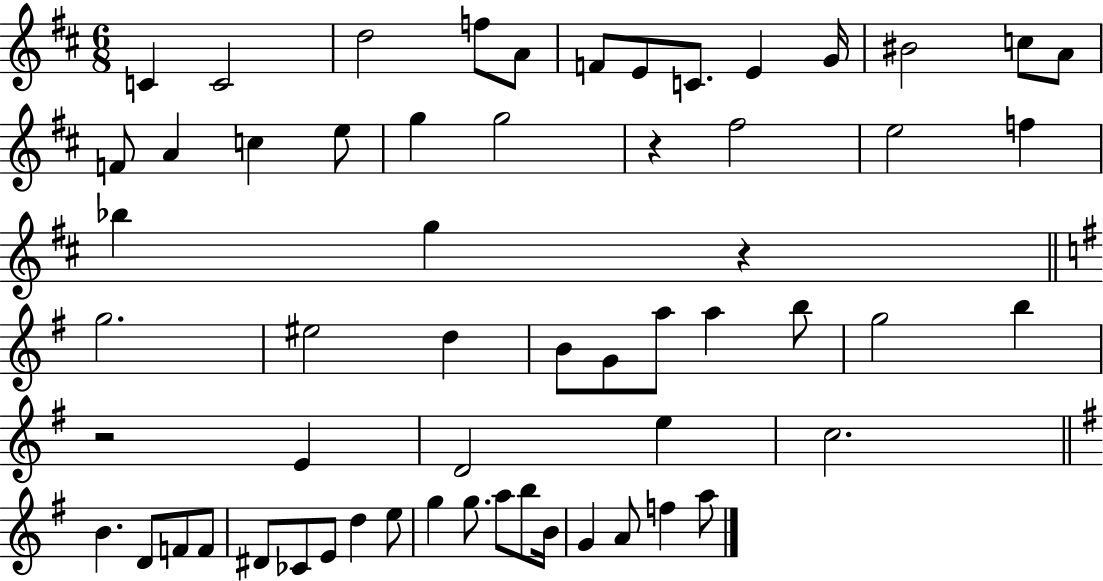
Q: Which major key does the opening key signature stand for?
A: D major